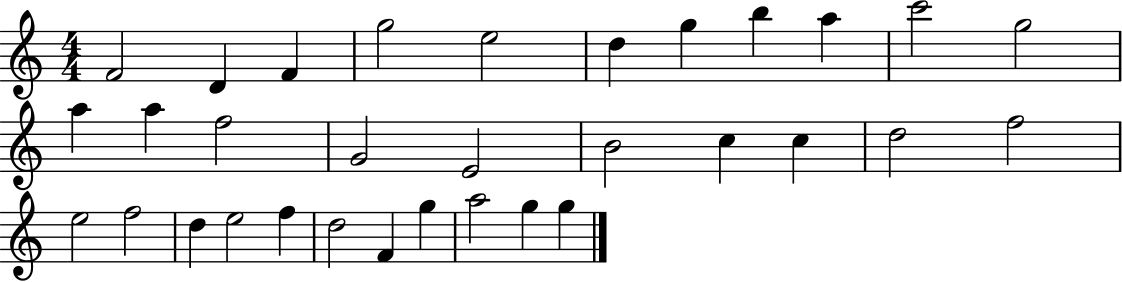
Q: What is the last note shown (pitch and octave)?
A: G5